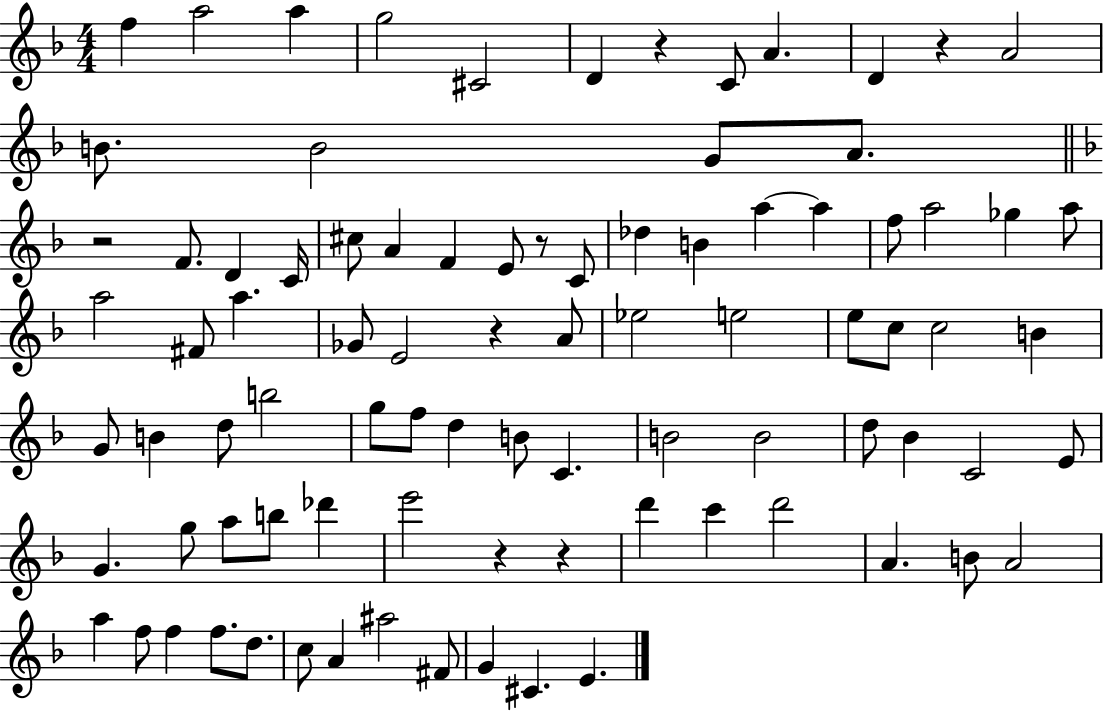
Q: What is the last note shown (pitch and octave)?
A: E4